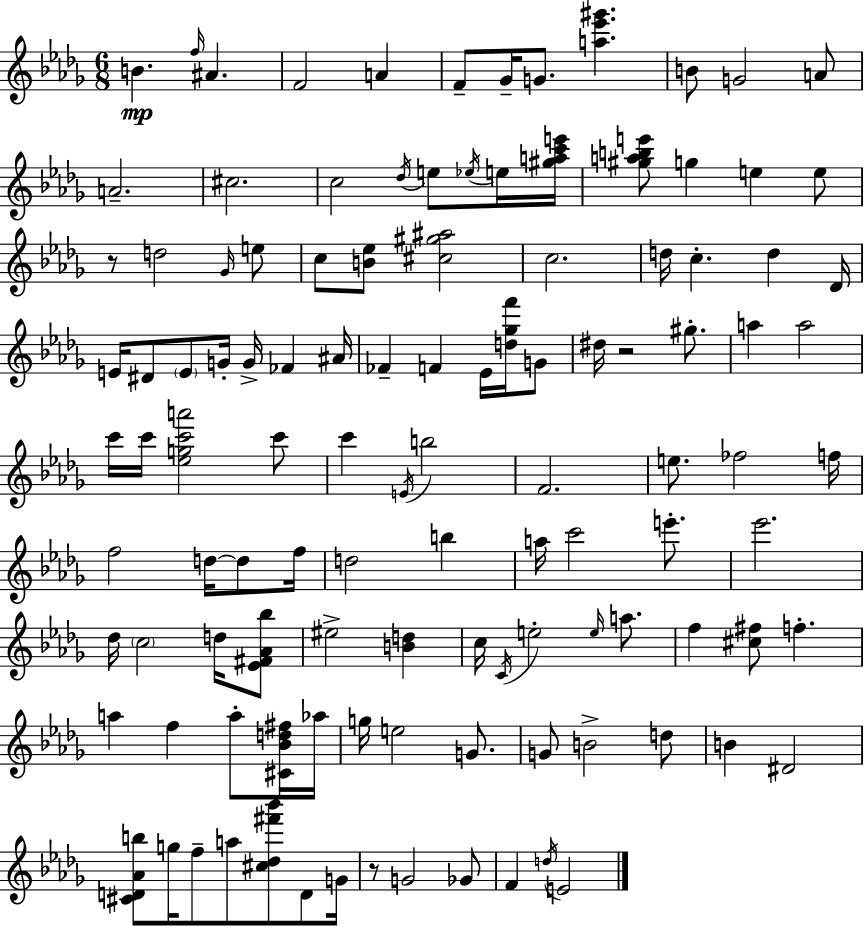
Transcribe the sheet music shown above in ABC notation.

X:1
T:
M:6/8
L:1/8
K:Bbm
!mp!=B3 {f/2} ^A3 | F4 =A2 | !tenuto!F !tenuto!G/2 =G3/2 [=ae'^g']3 | =B =G4 =A |
!tenuto!=A6 | ^c6 | c4 {/d/2} =e {/_e/2} =e/2 [^g=ac'=e']/2 | [^g=a=b=e'] =g2 =e2 =e |
z =d4 {G/2} =e | c [=Be] [^c^g^a]4 | c6 | =d/2 .c3 =d2 _D/2 |
=E/2 ^D =E .=G/2 !accent!=G/2 _F2 ^A/2 | !tenuto!_F2 =F2 E/2 [=dg=f']/2 =G | ^d/2 z4 .^g3/2 | =a2 =a4 |
c'/2 c'/2 [e=gc'=a']4 c' | c'2 {/=E/2} =b4 | F6 | =e3/2 _f4 =f/2 |
f4 =d/2- =d f/2 | =d4 =b2 | =a/2 c'4 .=e'3/2 | e'6 |
d/2 c4 =d/2 [E^FAb] | !accent!^e4 [=B=d]2 | c/2 {/C/2} .=e4 {=e/2} =a3/2 | f2 [^c^f] .=f3 |
=a2 f2 .=a [^CB=d^f]/2 _a/2 | =g/2 =e4 =G3/2 | =G !accent!=B4 =d | =B2 ^D4 |
[^C=DA=b] =g/2 !tenuto!f =a [^c_d^f'_b'] =D =G/2 | z =G4 _G | F2 {/=d/2} =E4 |]